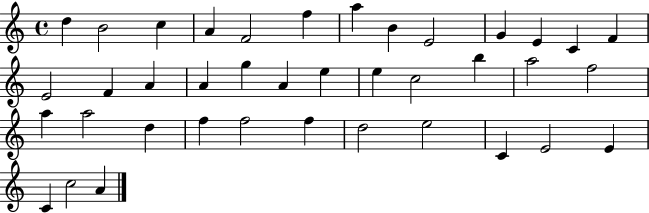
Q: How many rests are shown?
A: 0